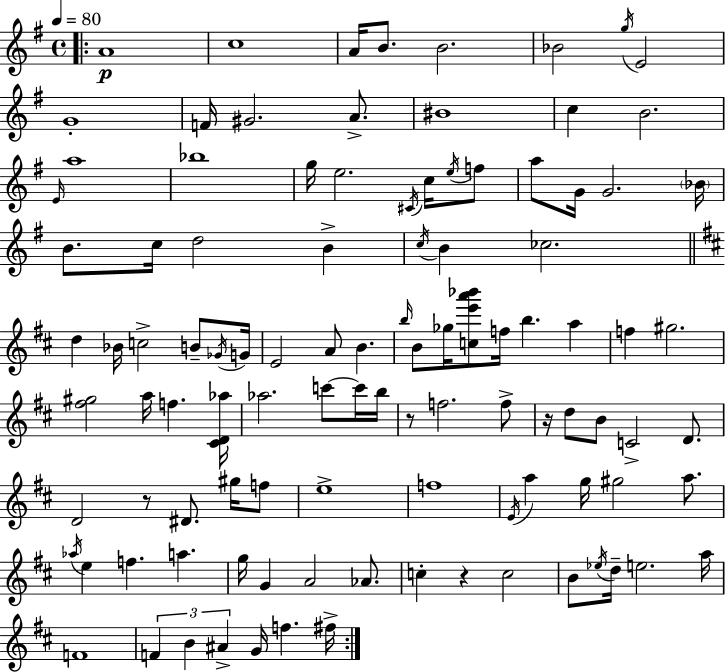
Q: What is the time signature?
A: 4/4